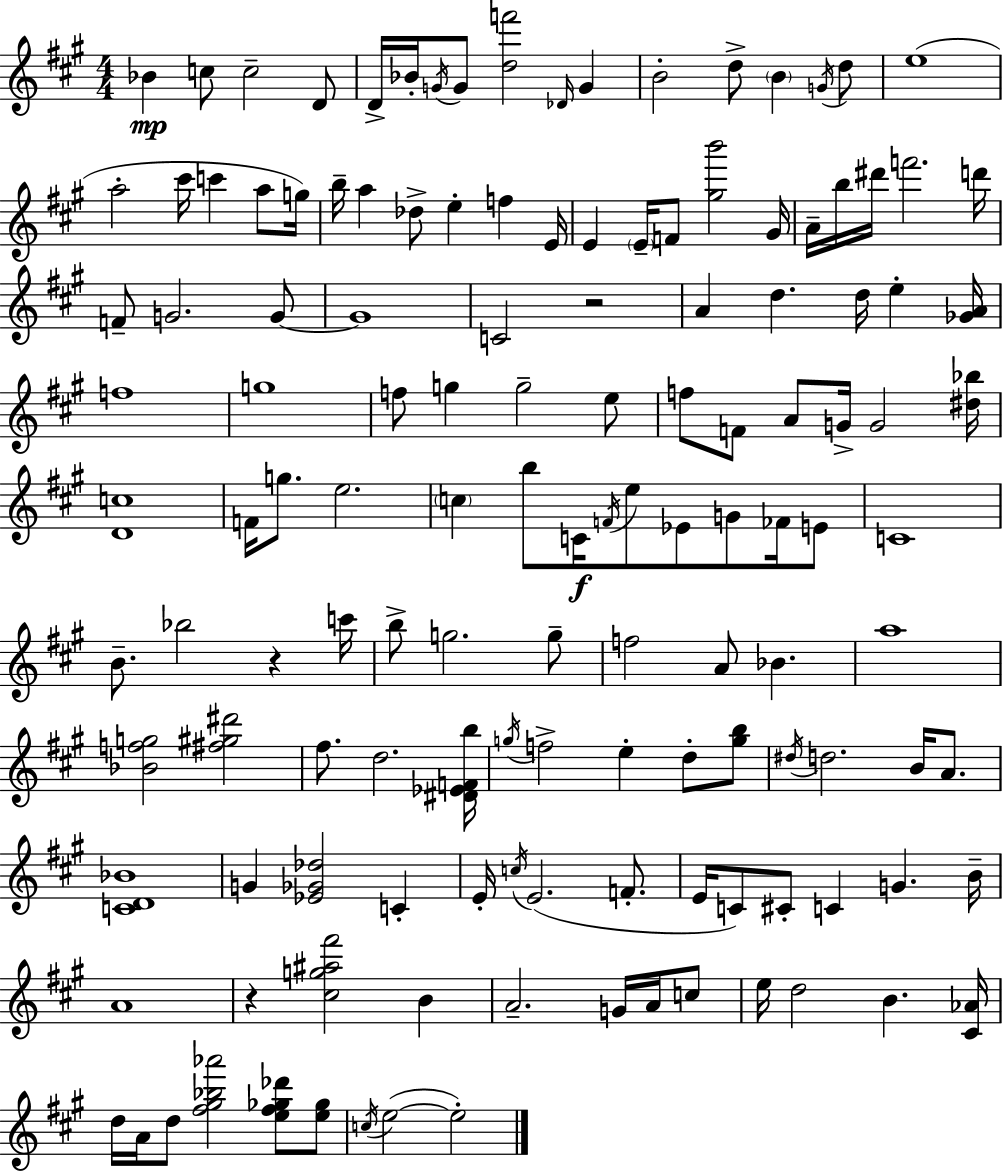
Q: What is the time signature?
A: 4/4